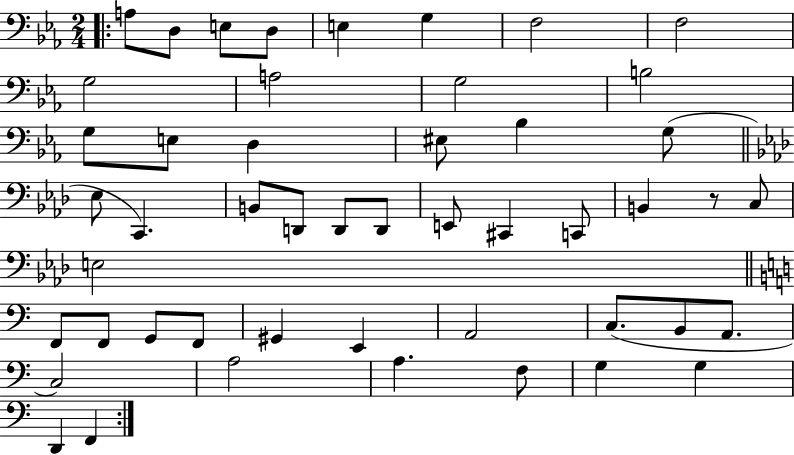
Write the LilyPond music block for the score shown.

{
  \clef bass
  \numericTimeSignature
  \time 2/4
  \key ees \major
  \repeat volta 2 { \bar ".|:" a8 d8 e8 d8 | e4 g4 | f2 | f2 | \break g2 | a2 | g2 | b2 | \break g8 e8 d4 | eis8 bes4 g8( | \bar "||" \break \key f \minor ees8 c,4.) | b,8 d,8 d,8 d,8 | e,8 cis,4 c,8 | b,4 r8 c8 | \break e2 | \bar "||" \break \key c \major f,8 f,8 g,8 f,8 | gis,4 e,4 | a,2 | c8.( b,8 a,8. | \break c2) | a2 | a4. f8 | g4 g4 | \break d,4 f,4 | }
}